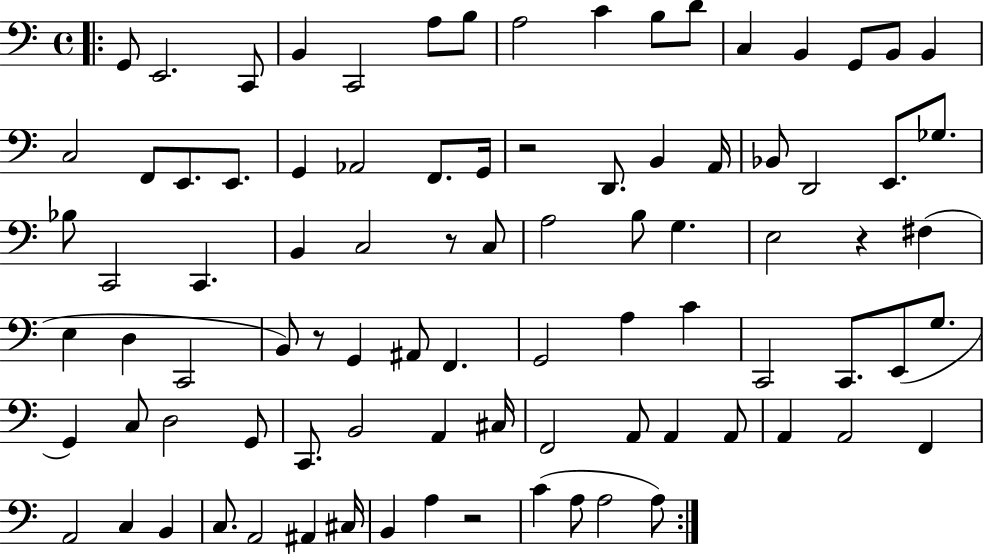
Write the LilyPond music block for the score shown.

{
  \clef bass
  \time 4/4
  \defaultTimeSignature
  \key c \major
  \repeat volta 2 { \bar ".|:" g,8 e,2. c,8 | b,4 c,2 a8 b8 | a2 c'4 b8 d'8 | c4 b,4 g,8 b,8 b,4 | \break c2 f,8 e,8. e,8. | g,4 aes,2 f,8. g,16 | r2 d,8. b,4 a,16 | bes,8 d,2 e,8. ges8. | \break bes8 c,2 c,4. | b,4 c2 r8 c8 | a2 b8 g4. | e2 r4 fis4( | \break e4 d4 c,2 | b,8) r8 g,4 ais,8 f,4. | g,2 a4 c'4 | c,2 c,8. e,8( g8. | \break g,4) c8 d2 g,8 | c,8. b,2 a,4 cis16 | f,2 a,8 a,4 a,8 | a,4 a,2 f,4 | \break a,2 c4 b,4 | c8. a,2 ais,4 cis16 | b,4 a4 r2 | c'4( a8 a2 a8) | \break }
}